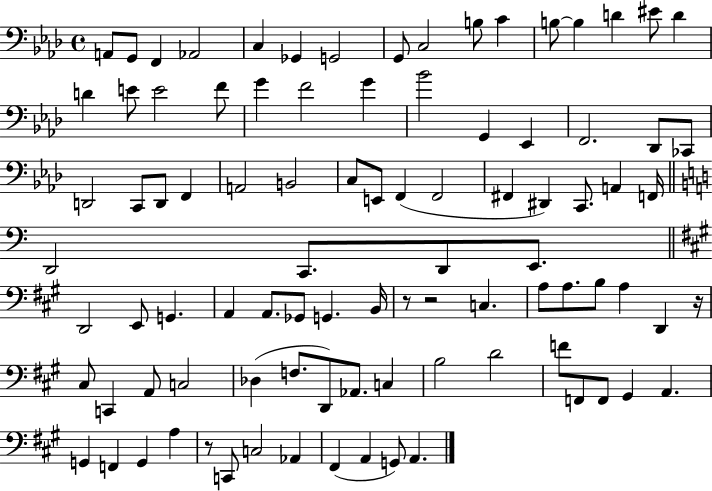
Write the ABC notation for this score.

X:1
T:
M:C
L:1/8
K:Ab clef=bass
=A,, G,, F,,2 _A,,4 | C,2 _G,,2 =G,,4 | G,, C,4 =B, C2 | =B,- =B,2 =D2 ^E =D2 |
=D2 =E =E4 F | G2 F4 G2 | B4 G,,2 E,,2 | F,,6 D,, _C,, |
=D,,4 C,, =D,, F,,2 | =A,,4 =B,,4 | C, =E,, (F,,2 F,,4 | ^F,,2 ^D,,2) C,,3/2 =A,,2 =F,,/2 ||
K:Am clef=bass
D,,4 C,,3/2 D,, E,,3/2 ||
K:A clef=bass
D,,4 E,, =G,,3 | A,,2 A,,3/2 _G,, =G,,3 B,,/2 | z z4 =C,3 | A, A,3/2 B, A,2 D,,2 z/2 |
C, =C,,2 A,, =C,4 | (_D,2 =F,3/2 =D,,) _A,,3/2 =C,2 | B,4 D4 | =F =F,, =F,, G,,2 A,,3 |
=G,,2 =F,,2 =G,,2 A,2 | z =C,, =C,4 _A,,2 | (F,,2 A,,2 =G,,) A,,3 |]